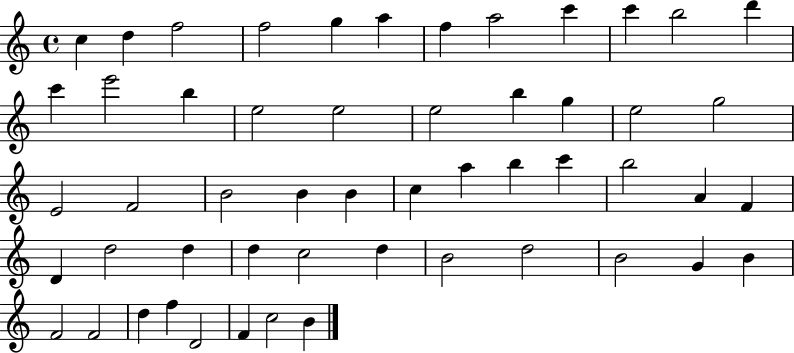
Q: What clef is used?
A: treble